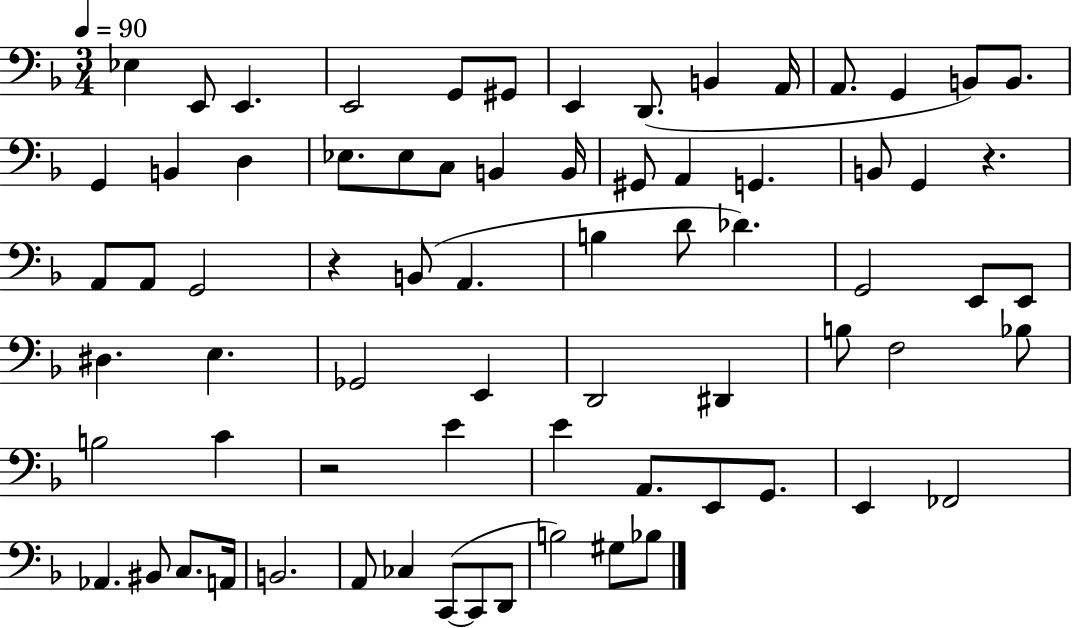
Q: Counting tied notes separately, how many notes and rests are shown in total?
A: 72